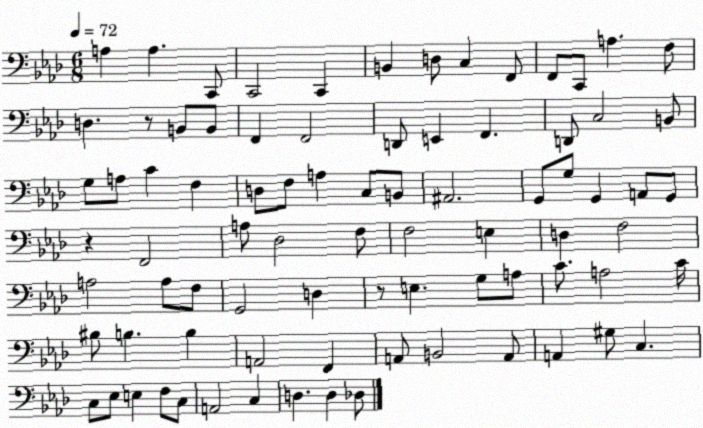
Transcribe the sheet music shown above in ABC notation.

X:1
T:
M:6/8
L:1/8
Q:1/4=72
K:Ab clef=bass
=A,2 =A,3 C,, | C,,4 C,,2 | =B,,2 =D, C,2 F,, | F,, C,, =A,3 F, |
=D,3 z =B,, =B,, | F,,2 F,,4 | =D,, =E,,2 F,,3 | =D,, C,4 =B,, |
G, =A, C2 F,2 | =D, F, =A,2 C, =B,, | ^A,,6 | G,, G, G,,2 =A,, G,, |
z2 F,,4 | =A, D,4 F, | F,4 =E,2 | =D,2 F,4 |
=A,4 =A, F, | G,,4 =D,2 | z =E,3 G, =A, | C3/2 =A,4 C/2 |
^B, =B,3 =B,2 | =A,,4 F,,2 | =A,, =B,,4 =A,, | =A,,2 ^G, C,3 |
C, E, =E,2 F, C, | =A,,4 C,2 | =D,3 =D,2 _D, |]